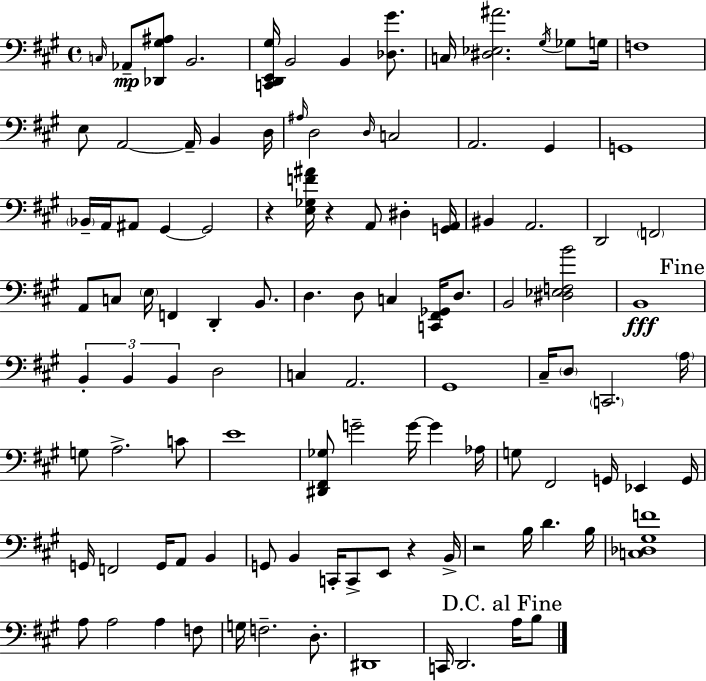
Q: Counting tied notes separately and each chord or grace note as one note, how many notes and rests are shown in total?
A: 109